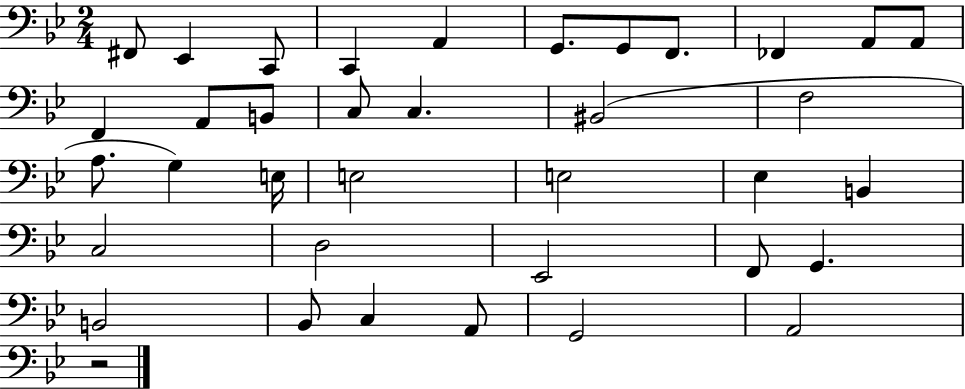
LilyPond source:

{
  \clef bass
  \numericTimeSignature
  \time 2/4
  \key bes \major
  fis,8 ees,4 c,8 | c,4 a,4 | g,8. g,8 f,8. | fes,4 a,8 a,8 | \break f,4 a,8 b,8 | c8 c4. | bis,2( | f2 | \break a8. g4) e16 | e2 | e2 | ees4 b,4 | \break c2 | d2 | ees,2 | f,8 g,4. | \break b,2 | bes,8 c4 a,8 | g,2 | a,2 | \break r2 | \bar "|."
}